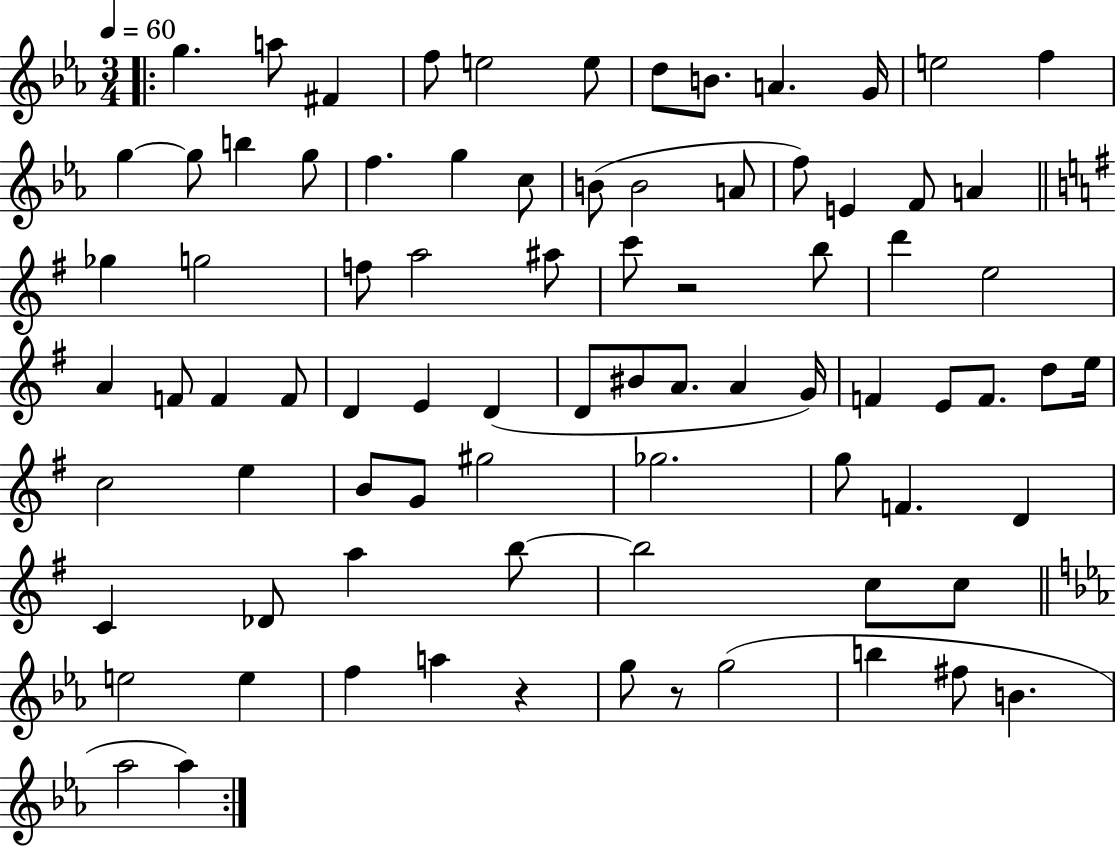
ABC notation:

X:1
T:
M:3/4
L:1/8
Q:1/4=60
K:Eb
|: g3 =a ^F2 | f =e4 =e | d =B3/2 =A3 G/2 | =e4 f2 |
g2- g =b2 g | f3 g2 c | (=B =B4 =A | f) =E2 F =A2 ||
K:G
_g2 =g4 | =f a4 ^a | c' z4 b | d'2 e4 |
A2 =F =F2 =F | D2 E2 (D2 | D ^B A3/2 A2 G/2) | =F2 E =F3/2 d e/2 |
c4 e2 | B G ^g4 | _g6 | g =F3 D2 |
C2 _D a2 b- | b4 c c ||
K:Cm
=e4 =e2 | f2 =a2 z2 | g z (g4 | =b2 ^f =B3 |
a4 a2) :|